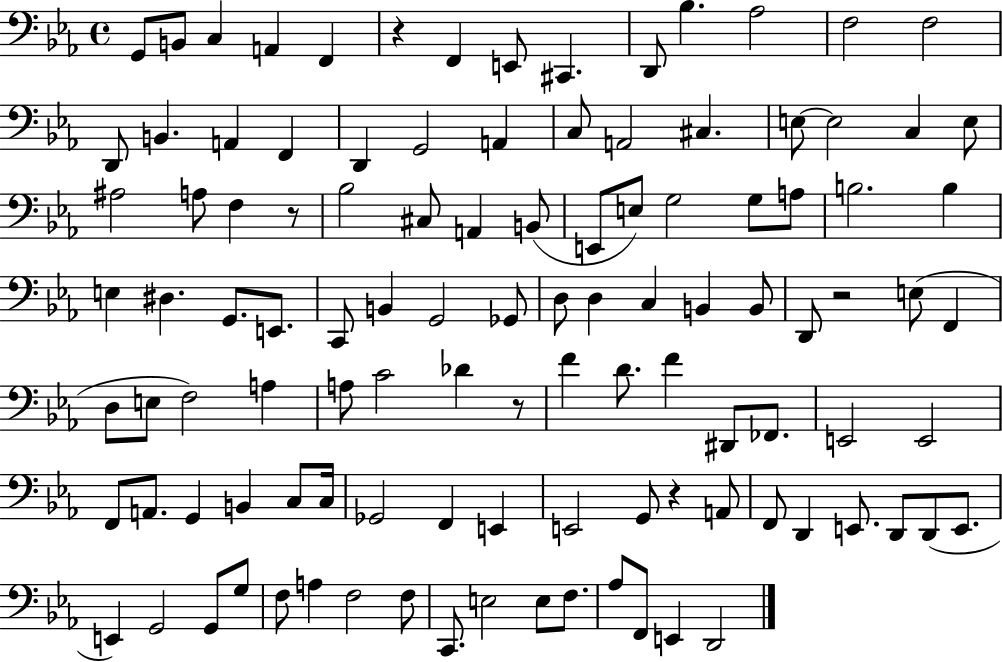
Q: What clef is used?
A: bass